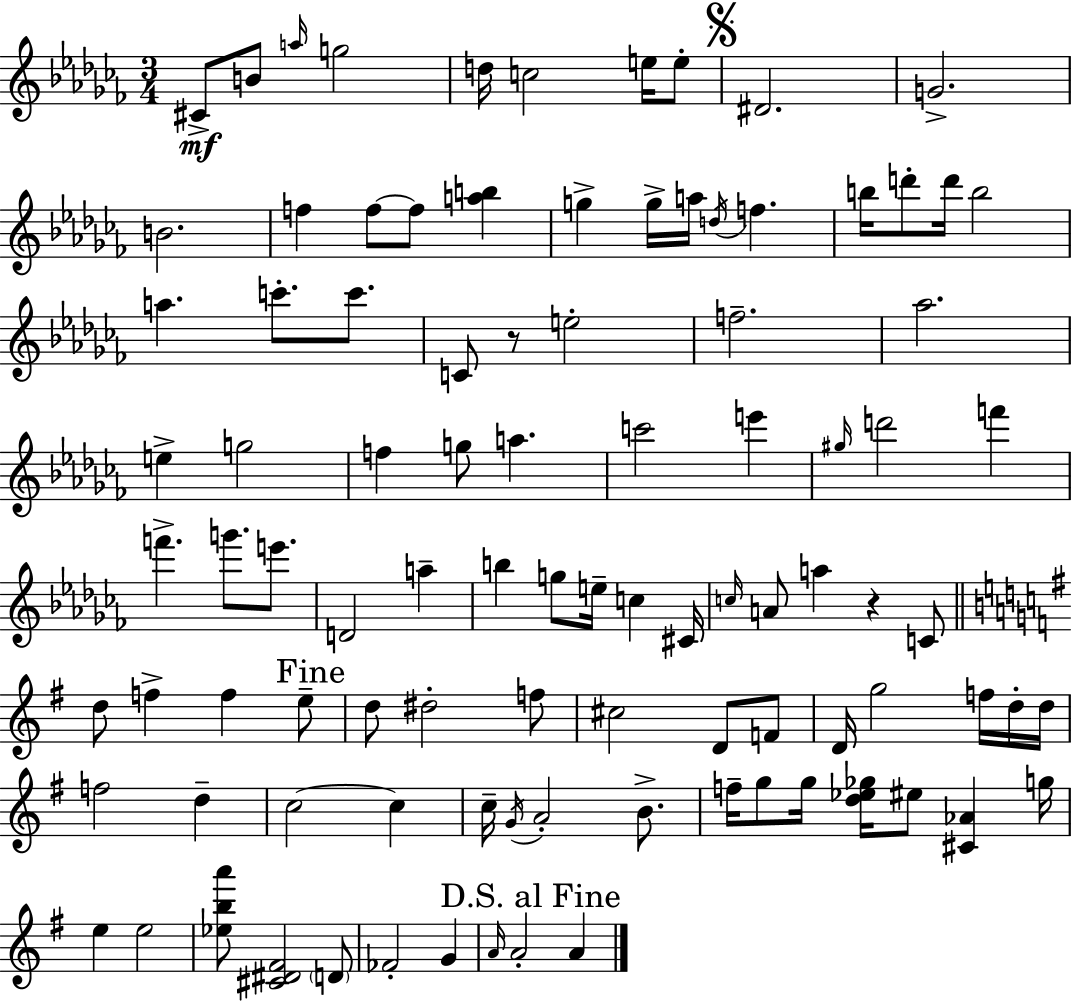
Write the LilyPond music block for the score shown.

{
  \clef treble
  \numericTimeSignature
  \time 3/4
  \key aes \minor
  cis'8->\mf b'8 \grace { a''16 } g''2 | d''16 c''2 e''16 e''8-. | \mark \markup { \musicglyph "scripts.segno" } dis'2. | g'2.-> | \break b'2. | f''4 f''8~ f''8 <a'' b''>4 | g''4-> g''16-> a''16 \acciaccatura { d''16 } f''4. | b''16 d'''8-. d'''16 b''2 | \break a''4. c'''8.-. c'''8. | c'8 r8 e''2-. | f''2.-- | aes''2. | \break e''4-> g''2 | f''4 g''8 a''4. | c'''2 e'''4 | \grace { gis''16 } d'''2 f'''4 | \break f'''4.-> g'''8. e'''8. | d'2 a''4-- | b''4 g''8 e''16-- c''4 cis'16 | \grace { c''16 } a'8 a''4 r4 c'8 | \break \bar "||" \break \key g \major d''8 f''4-> f''4 e''8-- | \once \override Score.RehearsalMark.break-visibility = #begin-of-line-invisible \once \override Score.RehearsalMark.self-alignment-X = #RIGHT \mark "Fine" d''8 dis''2-. f''8 | cis''2 d'8 f'8 | d'16 g''2 f''16 d''16-. d''16 | \break f''2 d''4-- | c''2~ c''4 | c''16-- \acciaccatura { g'16 } a'2-. b'8.-> | f''16-- g''8 g''16 <d'' ees'' ges''>16 eis''8 <cis' aes'>4 g''16 | \break e''4 e''2 | <ees'' b'' a'''>8 <cis' dis' fis'>2 \parenthesize d'8 | fes'2-. g'4 | \grace { a'16 } a'2-. a'4 | \break \once \override Score.RehearsalMark.break-visibility = #begin-of-line-invisible \once \override Score.RehearsalMark.self-alignment-X = #RIGHT \mark "D.S. al Fine" \bar "|."
}